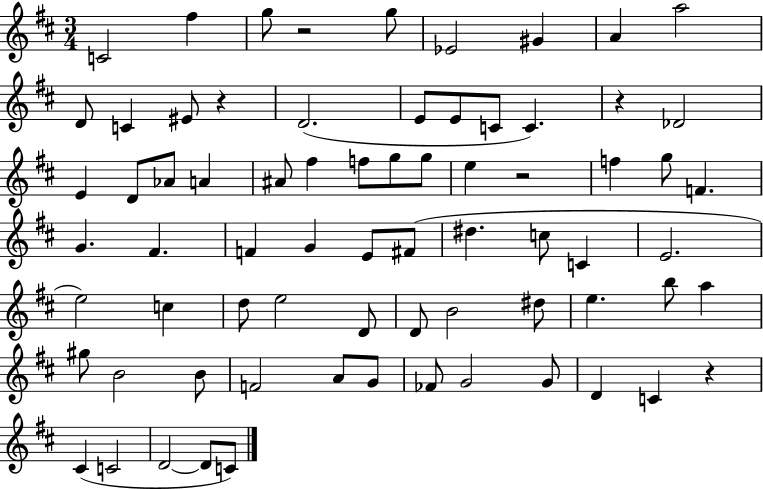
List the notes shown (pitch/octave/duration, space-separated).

C4/h F#5/q G5/e R/h G5/e Eb4/h G#4/q A4/q A5/h D4/e C4/q E#4/e R/q D4/h. E4/e E4/e C4/e C4/q. R/q Db4/h E4/q D4/e Ab4/e A4/q A#4/e F#5/q F5/e G5/e G5/e E5/q R/h F5/q G5/e F4/q. G4/q. F#4/q. F4/q G4/q E4/e F#4/e D#5/q. C5/e C4/q E4/h. E5/h C5/q D5/e E5/h D4/e D4/e B4/h D#5/e E5/q. B5/e A5/q G#5/e B4/h B4/e F4/h A4/e G4/e Fb4/e G4/h G4/e D4/q C4/q R/q C#4/q C4/h D4/h D4/e C4/e